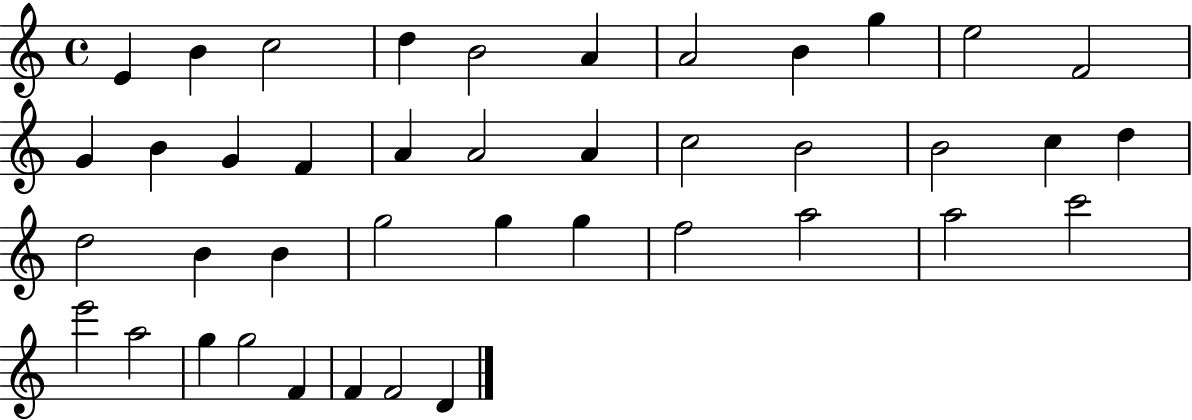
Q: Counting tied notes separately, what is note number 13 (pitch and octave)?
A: B4